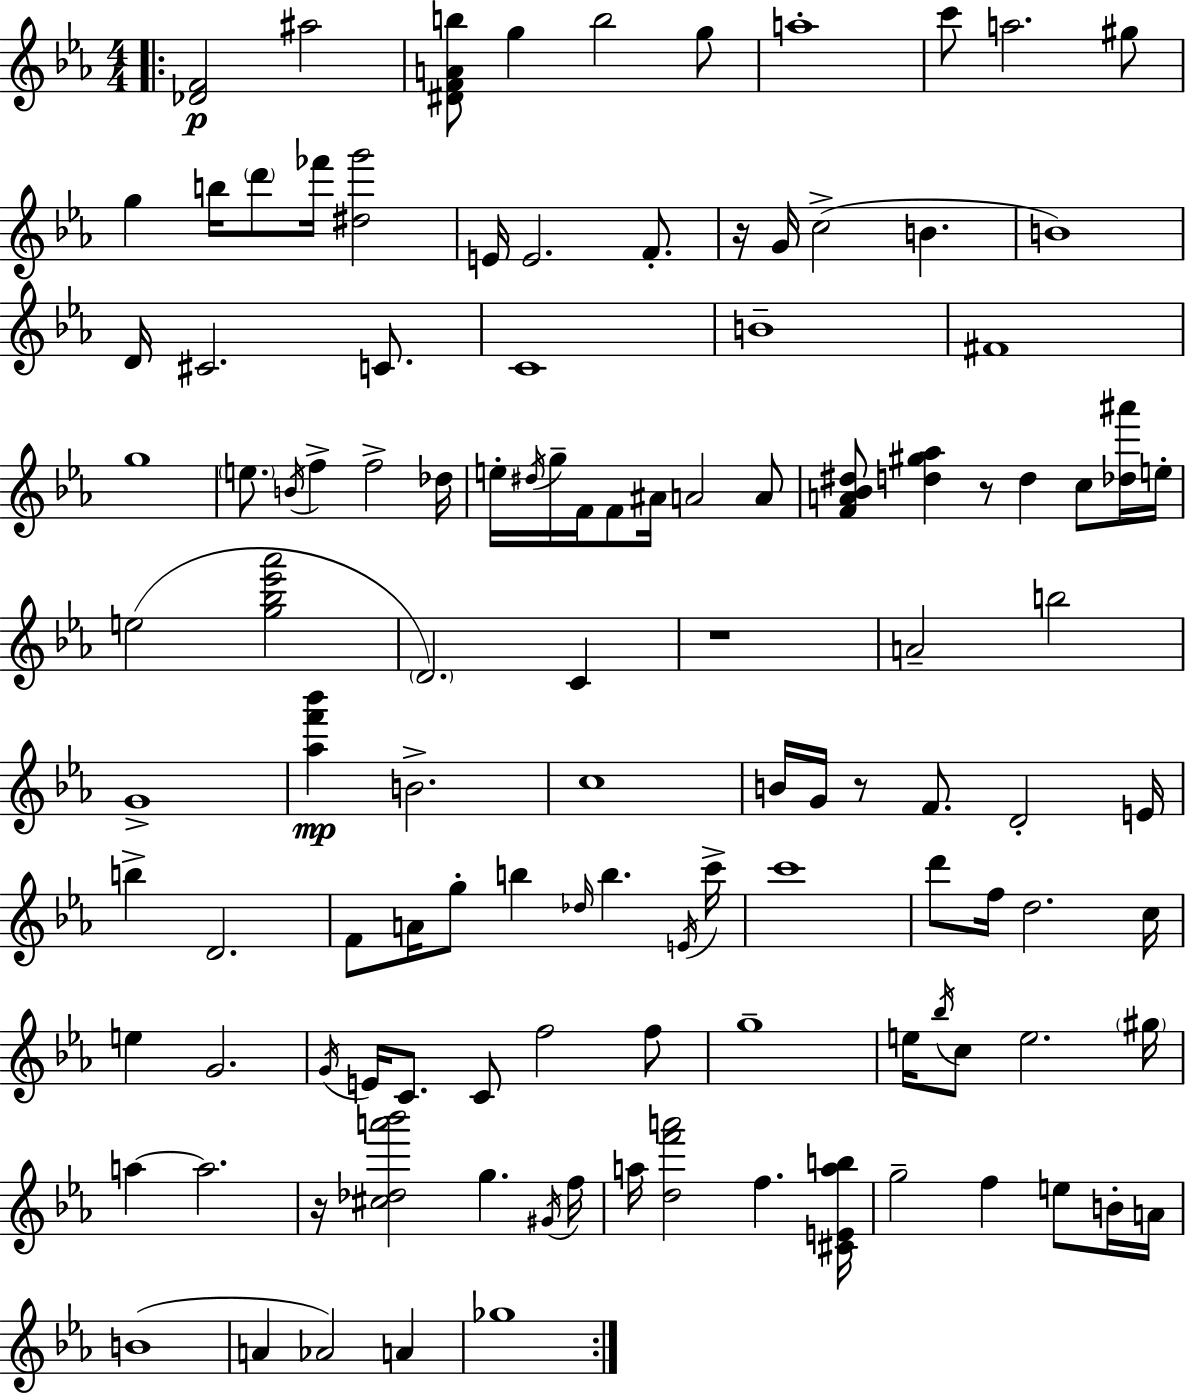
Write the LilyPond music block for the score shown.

{
  \clef treble
  \numericTimeSignature
  \time 4/4
  \key ees \major
  \repeat volta 2 { \bar ".|:" <des' f'>2\p ais''2 | <dis' f' a' b''>8 g''4 b''2 g''8 | a''1-. | c'''8 a''2. gis''8 | \break g''4 b''16 \parenthesize d'''8 fes'''16 <dis'' g'''>2 | e'16 e'2. f'8.-. | r16 g'16 c''2->( b'4. | b'1) | \break d'16 cis'2. c'8. | c'1 | b'1-- | fis'1 | \break g''1 | \parenthesize e''8. \acciaccatura { b'16 } f''4-> f''2-> des''16 | e''16-. \acciaccatura { dis''16 } g''16-- f'16 f'8 ais'16 a'2 a'8 | <f' a' bes' dis''>8 <d'' gis'' aes''>4 r8 d''4 c''8 <des'' ais'''>16 e''16-. | \break e''2( <g'' bes'' ees''' aes'''>2 | \parenthesize d'2.) c'4 | r1 | a'2-- b''2 | \break g'1-> | <aes'' f''' bes'''>4\mp b'2.-> | c''1 | b'16 g'16 r8 f'8. d'2-. e'16 | \break b''4-> d'2. | f'8 a'16 g''8-. b''4 \grace { des''16 } b''4. \acciaccatura { e'16 } c'''16-> | c'''1 | d'''8 f''16 d''2. c''16 | \break e''4 g'2. | \acciaccatura { g'16 } e'16 c'8. c'8 f''2 f''8 | g''1-- | e''16 \acciaccatura { bes''16 } c''8 e''2. \parenthesize gis''16 | \break a''4~ a''2. | r16 <cis'' des'' a''' bes'''>2 g''4. \acciaccatura { gis'16 } f''16 | a''16 <d'' f''' a'''>2 f''4. <cis' e' a'' b''>16 | g''2-- f''4 e''8 b'16-. a'16 | \break b'1( | a'4 aes'2) a'4 | ges''1 | }
}